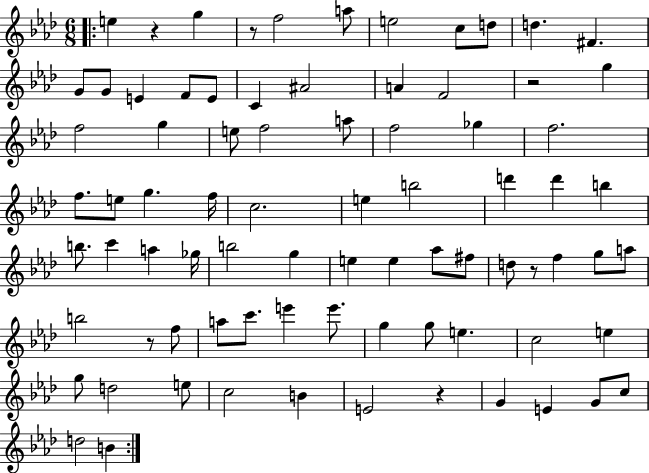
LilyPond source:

{
  \clef treble
  \numericTimeSignature
  \time 6/8
  \key aes \major
  \repeat volta 2 { \bar ".|:" e''4 r4 g''4 | r8 f''2 a''8 | e''2 c''8 d''8 | d''4. fis'4. | \break g'8 g'8 e'4 f'8 e'8 | c'4 ais'2 | a'4 f'2 | r2 g''4 | \break f''2 g''4 | e''8 f''2 a''8 | f''2 ges''4 | f''2. | \break f''8. e''8 g''4. f''16 | c''2. | e''4 b''2 | d'''4 d'''4 b''4 | \break b''8. c'''4 a''4 ges''16 | b''2 g''4 | e''4 e''4 aes''8 fis''8 | d''8 r8 f''4 g''8 a''8 | \break b''2 r8 f''8 | a''8 c'''8. e'''4 e'''8. | g''4 g''8 e''4. | c''2 e''4 | \break g''8 d''2 e''8 | c''2 b'4 | e'2 r4 | g'4 e'4 g'8 c''8 | \break d''2 b'4 | }
}